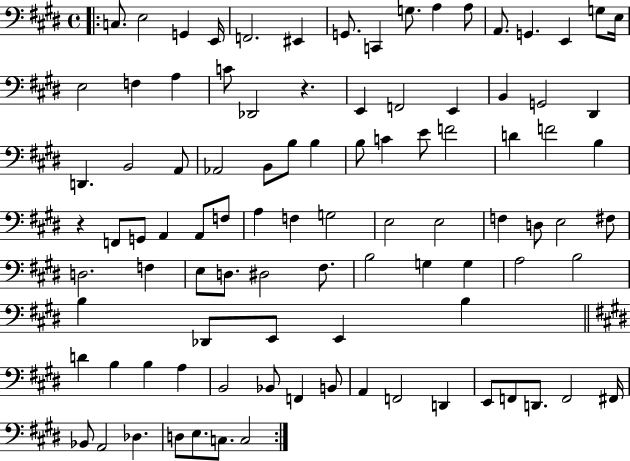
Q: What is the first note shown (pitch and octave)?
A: C3